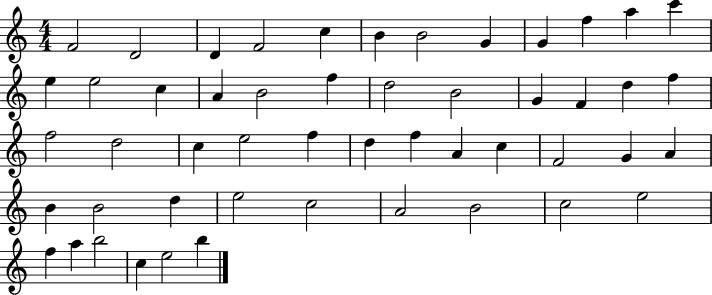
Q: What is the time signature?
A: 4/4